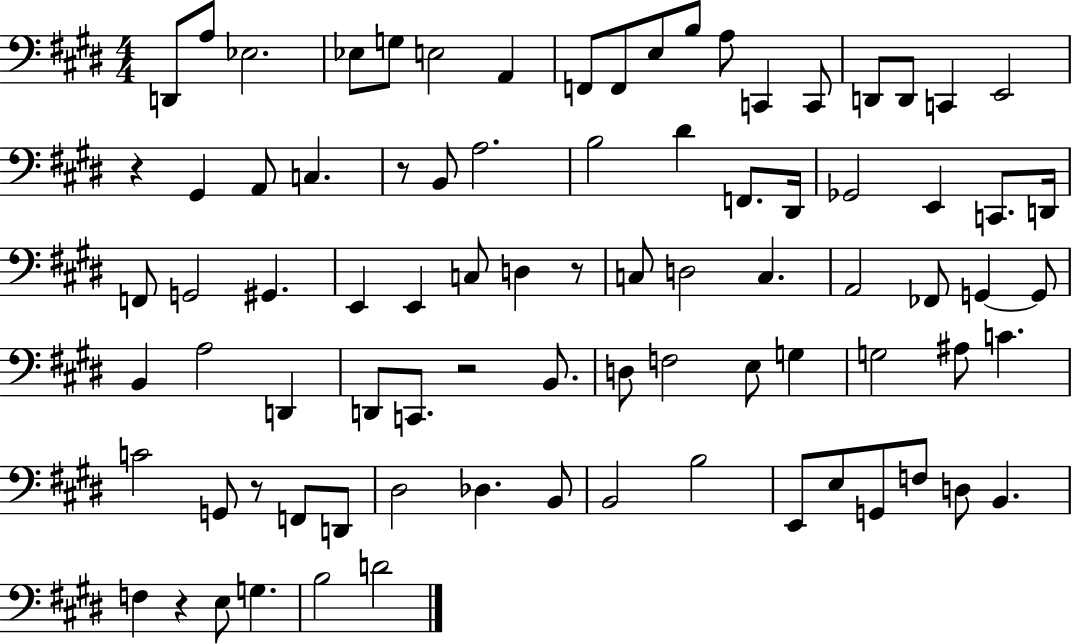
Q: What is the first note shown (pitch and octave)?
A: D2